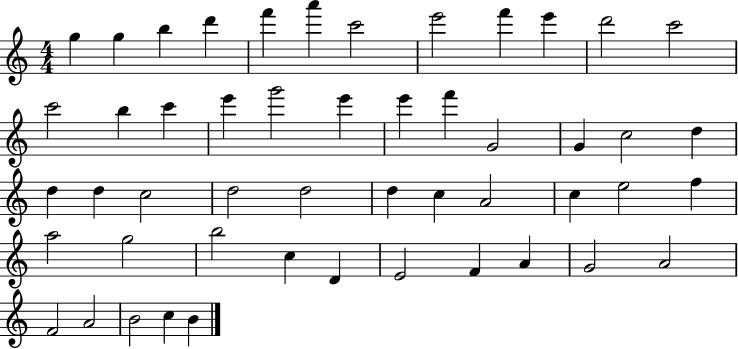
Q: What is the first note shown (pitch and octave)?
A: G5